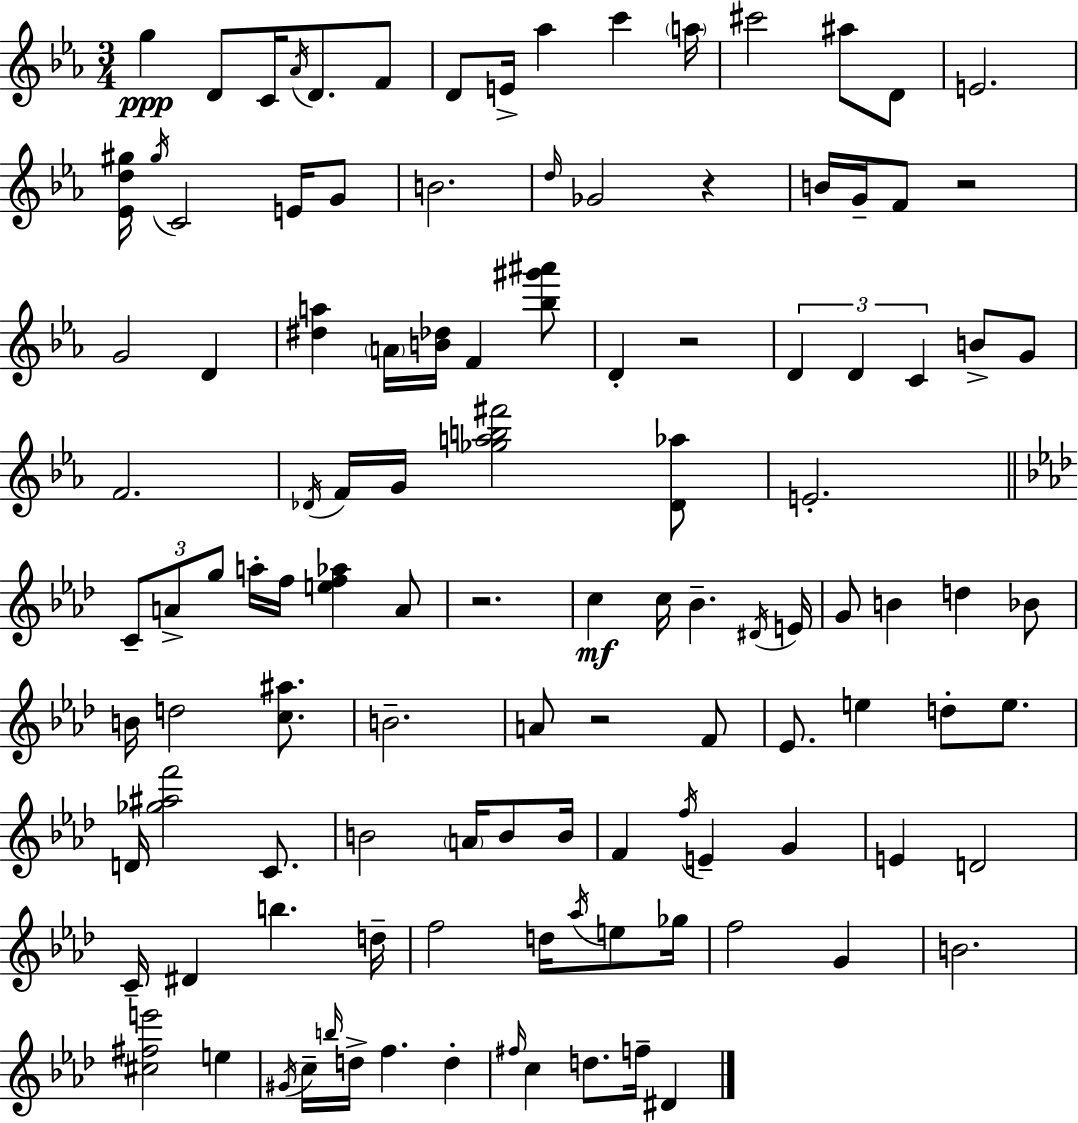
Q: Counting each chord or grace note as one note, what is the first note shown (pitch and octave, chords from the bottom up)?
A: G5